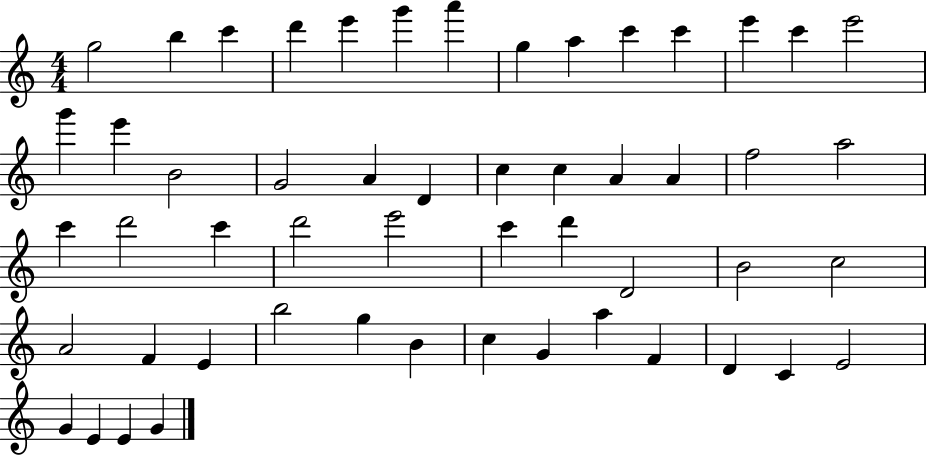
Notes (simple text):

G5/h B5/q C6/q D6/q E6/q G6/q A6/q G5/q A5/q C6/q C6/q E6/q C6/q E6/h G6/q E6/q B4/h G4/h A4/q D4/q C5/q C5/q A4/q A4/q F5/h A5/h C6/q D6/h C6/q D6/h E6/h C6/q D6/q D4/h B4/h C5/h A4/h F4/q E4/q B5/h G5/q B4/q C5/q G4/q A5/q F4/q D4/q C4/q E4/h G4/q E4/q E4/q G4/q